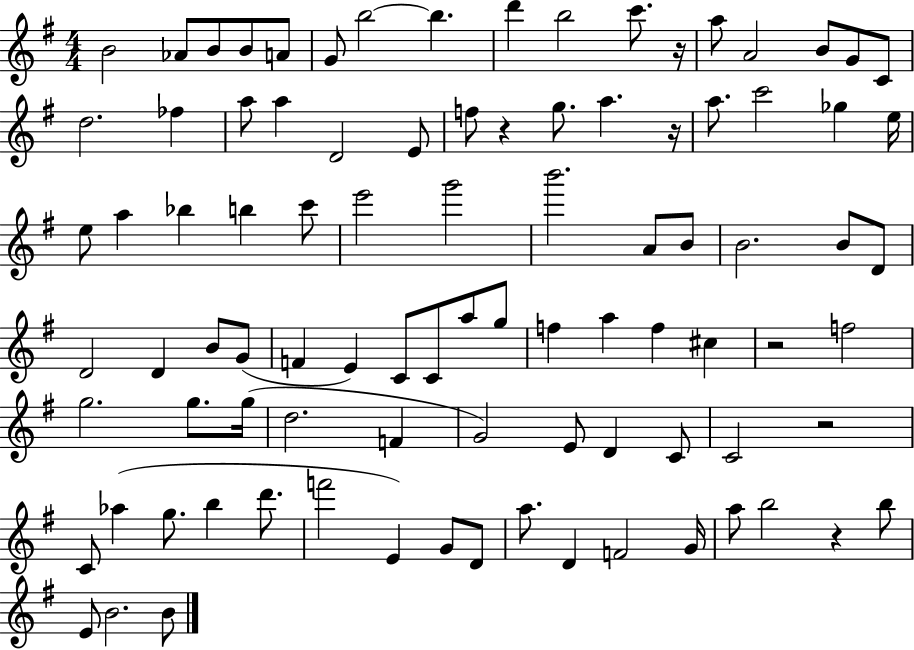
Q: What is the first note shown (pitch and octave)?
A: B4